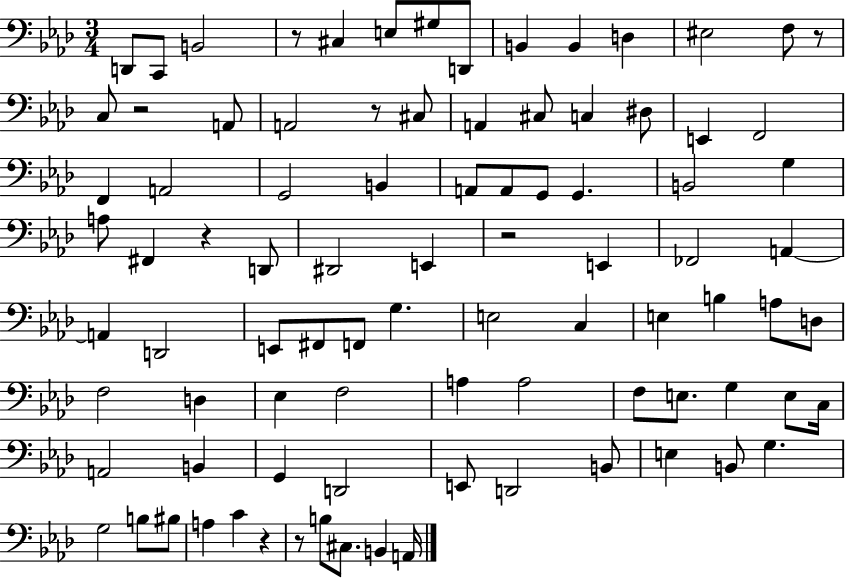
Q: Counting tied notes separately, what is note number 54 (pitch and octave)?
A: D3